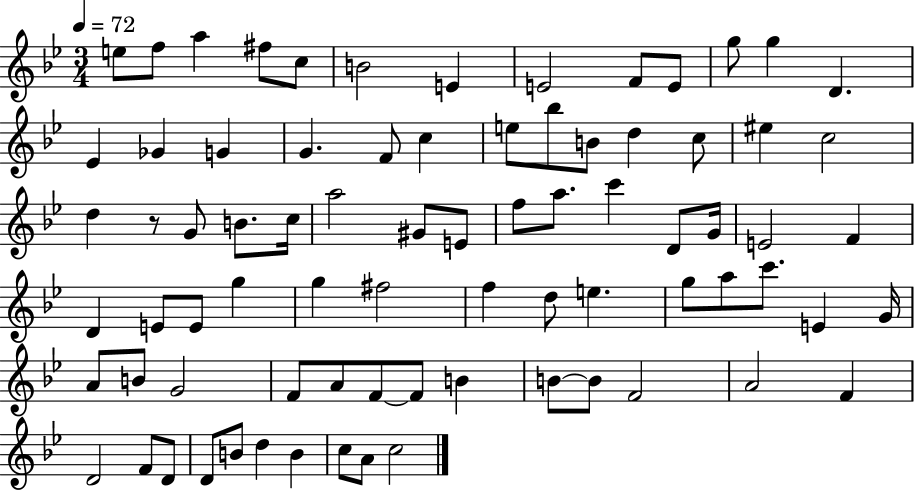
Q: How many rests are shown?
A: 1